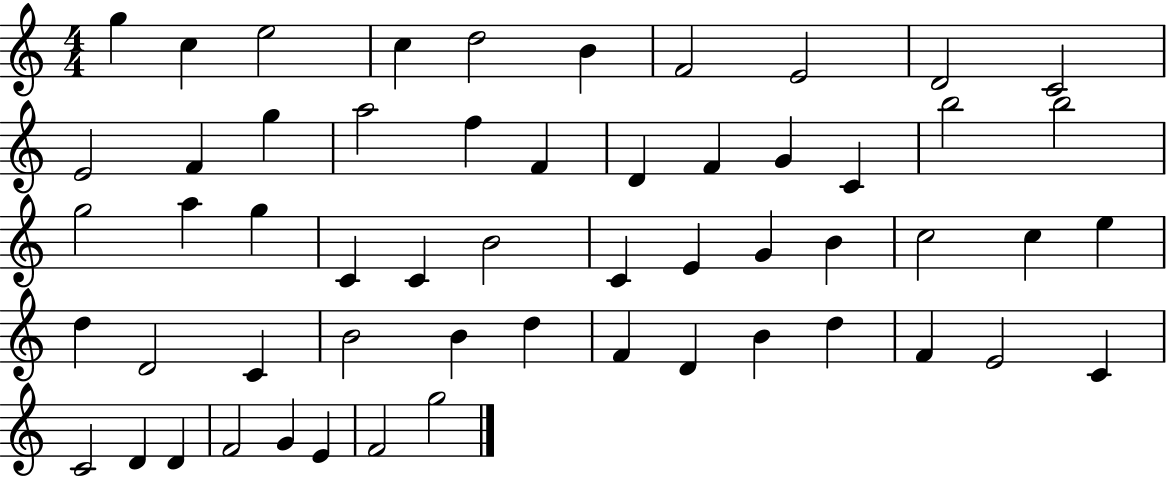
X:1
T:
M:4/4
L:1/8
K:C
g2 c2 e4 | c2 d4 B2 | F4 E4 | D4 C4 |
E4 F2 g2 | a4 f2 F2 | D2 F2 G2 C2 | b4 b4 |
g4 a2 g2 | C2 C2 B4 | C2 E2 G2 B2 | c4 c2 e2 |
d2 D4 C2 | B4 B2 d2 | F2 D2 B2 d2 | F2 E4 C2 |
C4 D2 D2 | F4 G2 E2 | F4 g4 |]